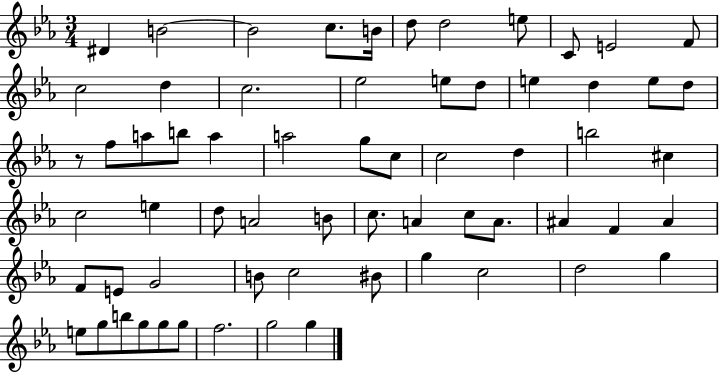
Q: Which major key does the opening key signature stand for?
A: Eb major